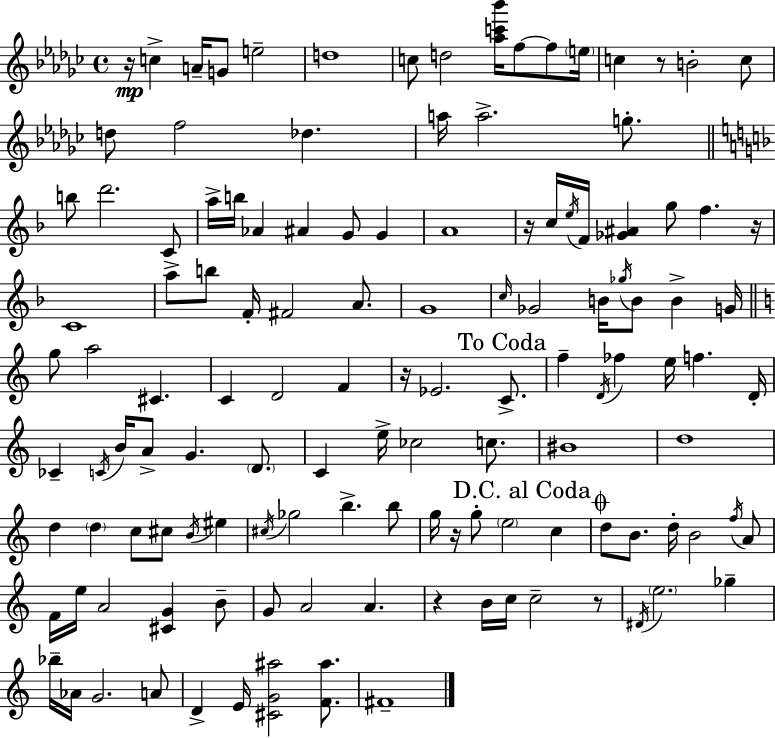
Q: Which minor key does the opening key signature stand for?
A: Eb minor